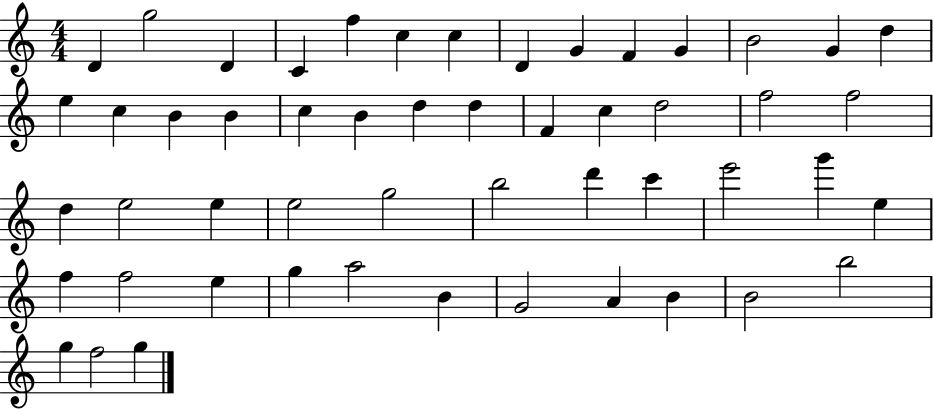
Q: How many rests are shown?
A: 0